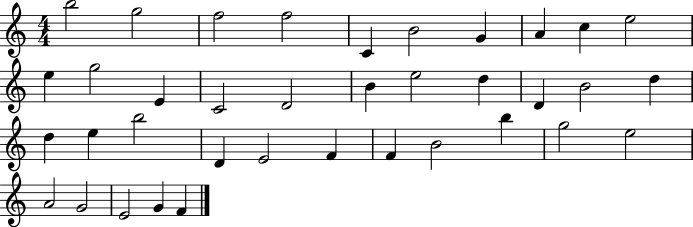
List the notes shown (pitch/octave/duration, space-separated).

B5/h G5/h F5/h F5/h C4/q B4/h G4/q A4/q C5/q E5/h E5/q G5/h E4/q C4/h D4/h B4/q E5/h D5/q D4/q B4/h D5/q D5/q E5/q B5/h D4/q E4/h F4/q F4/q B4/h B5/q G5/h E5/h A4/h G4/h E4/h G4/q F4/q